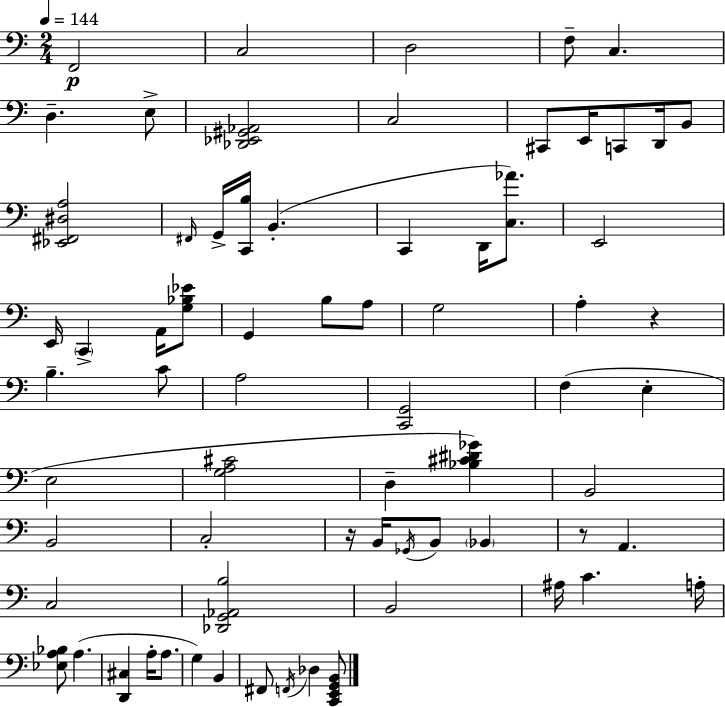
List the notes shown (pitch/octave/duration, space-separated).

F2/h C3/h D3/h F3/e C3/q. D3/q. E3/e [Db2,Eb2,G#2,Ab2]/h C3/h C#2/e E2/s C2/e D2/s B2/e [Eb2,F#2,D#3,A3]/h {F#2/s} G2/s [C2,B3]/s B2/q. C2/q D2/s [C3,Ab4]/e. E2/h E2/s C2/q A2/s [G3,Bb3,Eb4]/e G2/q B3/e A3/e G3/h A3/q R/q B3/q. C4/e A3/h [C2,G2]/h F3/q E3/q E3/h [G3,A3,C#4]/h D3/q [Bb3,C#4,D#4,Gb4]/q B2/h B2/h C3/h R/s B2/s {Gb2/s} B2/e Bb2/q R/e A2/q. C3/h [Db2,G2,Ab2,B3]/h B2/h A#3/s C4/q. A3/s [Eb3,A3,Bb3]/e A3/q. [D2,C#3]/q A3/s A3/e. G3/q B2/q F#2/e {F2/s} Db3/q [C2,E2,G2,B2]/e